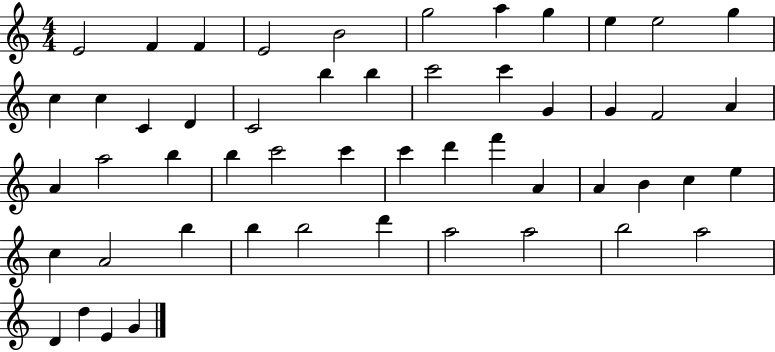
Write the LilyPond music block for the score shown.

{
  \clef treble
  \numericTimeSignature
  \time 4/4
  \key c \major
  e'2 f'4 f'4 | e'2 b'2 | g''2 a''4 g''4 | e''4 e''2 g''4 | \break c''4 c''4 c'4 d'4 | c'2 b''4 b''4 | c'''2 c'''4 g'4 | g'4 f'2 a'4 | \break a'4 a''2 b''4 | b''4 c'''2 c'''4 | c'''4 d'''4 f'''4 a'4 | a'4 b'4 c''4 e''4 | \break c''4 a'2 b''4 | b''4 b''2 d'''4 | a''2 a''2 | b''2 a''2 | \break d'4 d''4 e'4 g'4 | \bar "|."
}